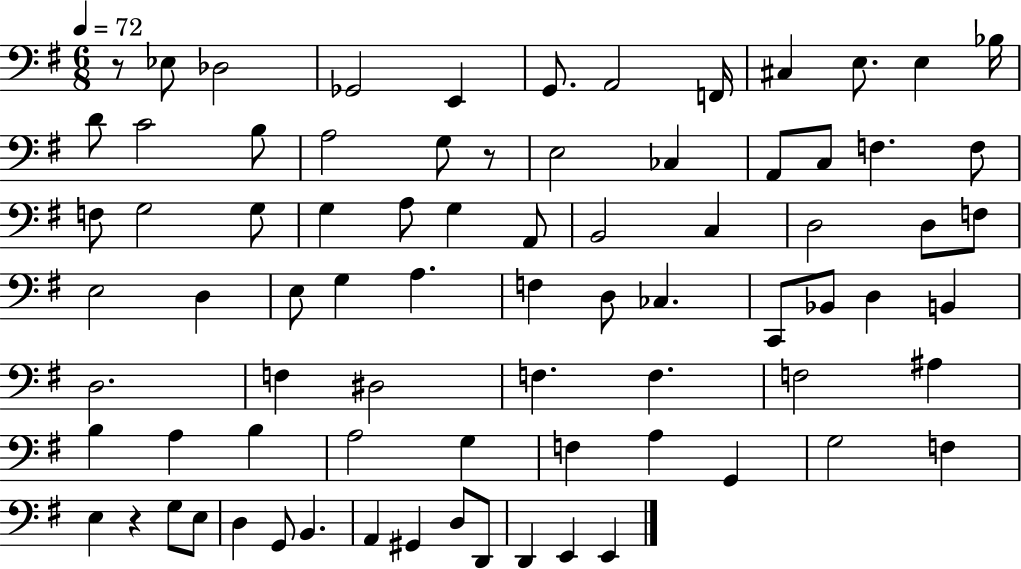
R/e Eb3/e Db3/h Gb2/h E2/q G2/e. A2/h F2/s C#3/q E3/e. E3/q Bb3/s D4/e C4/h B3/e A3/h G3/e R/e E3/h Cb3/q A2/e C3/e F3/q. F3/e F3/e G3/h G3/e G3/q A3/e G3/q A2/e B2/h C3/q D3/h D3/e F3/e E3/h D3/q E3/e G3/q A3/q. F3/q D3/e Cb3/q. C2/e Bb2/e D3/q B2/q D3/h. F3/q D#3/h F3/q. F3/q. F3/h A#3/q B3/q A3/q B3/q A3/h G3/q F3/q A3/q G2/q G3/h F3/q E3/q R/q G3/e E3/e D3/q G2/e B2/q. A2/q G#2/q D3/e D2/e D2/q E2/q E2/q